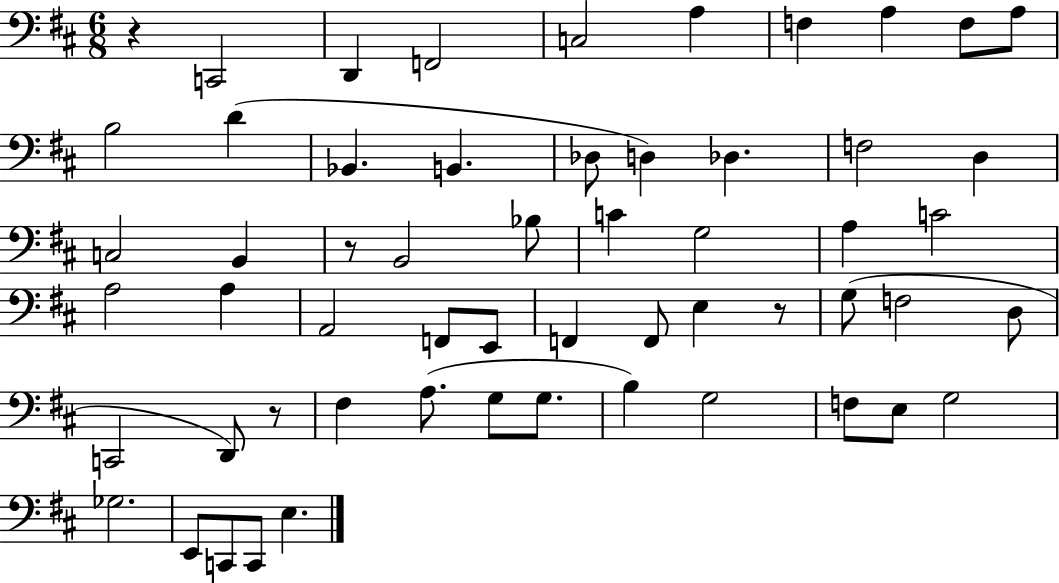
X:1
T:
M:6/8
L:1/8
K:D clef=bass
z2 =C,,4 | D,,2 =F,,4 | =C,4 A,2 | =F,2 A,2 =F, A, |
B,4 (D2 | _B,,3 =B,,3 | _D, =D,2) _D,3 | =F,4 D,2 |
=C,4 B,,2 | z B,,4 _B, | =C2 G,4 | A,2 =C4 |
A,4 A,2 | A,,4 =F,, E,, | =F,,2 =F,, E,2 z | (G, =F,4 D, |
=C,,4 D,,) z | F,2 (A,3/2 G, G,3/2 | B,2) G,4 | =F, E, G,4 |
_G,6 | E,, =C,, =C,, E,3 |]